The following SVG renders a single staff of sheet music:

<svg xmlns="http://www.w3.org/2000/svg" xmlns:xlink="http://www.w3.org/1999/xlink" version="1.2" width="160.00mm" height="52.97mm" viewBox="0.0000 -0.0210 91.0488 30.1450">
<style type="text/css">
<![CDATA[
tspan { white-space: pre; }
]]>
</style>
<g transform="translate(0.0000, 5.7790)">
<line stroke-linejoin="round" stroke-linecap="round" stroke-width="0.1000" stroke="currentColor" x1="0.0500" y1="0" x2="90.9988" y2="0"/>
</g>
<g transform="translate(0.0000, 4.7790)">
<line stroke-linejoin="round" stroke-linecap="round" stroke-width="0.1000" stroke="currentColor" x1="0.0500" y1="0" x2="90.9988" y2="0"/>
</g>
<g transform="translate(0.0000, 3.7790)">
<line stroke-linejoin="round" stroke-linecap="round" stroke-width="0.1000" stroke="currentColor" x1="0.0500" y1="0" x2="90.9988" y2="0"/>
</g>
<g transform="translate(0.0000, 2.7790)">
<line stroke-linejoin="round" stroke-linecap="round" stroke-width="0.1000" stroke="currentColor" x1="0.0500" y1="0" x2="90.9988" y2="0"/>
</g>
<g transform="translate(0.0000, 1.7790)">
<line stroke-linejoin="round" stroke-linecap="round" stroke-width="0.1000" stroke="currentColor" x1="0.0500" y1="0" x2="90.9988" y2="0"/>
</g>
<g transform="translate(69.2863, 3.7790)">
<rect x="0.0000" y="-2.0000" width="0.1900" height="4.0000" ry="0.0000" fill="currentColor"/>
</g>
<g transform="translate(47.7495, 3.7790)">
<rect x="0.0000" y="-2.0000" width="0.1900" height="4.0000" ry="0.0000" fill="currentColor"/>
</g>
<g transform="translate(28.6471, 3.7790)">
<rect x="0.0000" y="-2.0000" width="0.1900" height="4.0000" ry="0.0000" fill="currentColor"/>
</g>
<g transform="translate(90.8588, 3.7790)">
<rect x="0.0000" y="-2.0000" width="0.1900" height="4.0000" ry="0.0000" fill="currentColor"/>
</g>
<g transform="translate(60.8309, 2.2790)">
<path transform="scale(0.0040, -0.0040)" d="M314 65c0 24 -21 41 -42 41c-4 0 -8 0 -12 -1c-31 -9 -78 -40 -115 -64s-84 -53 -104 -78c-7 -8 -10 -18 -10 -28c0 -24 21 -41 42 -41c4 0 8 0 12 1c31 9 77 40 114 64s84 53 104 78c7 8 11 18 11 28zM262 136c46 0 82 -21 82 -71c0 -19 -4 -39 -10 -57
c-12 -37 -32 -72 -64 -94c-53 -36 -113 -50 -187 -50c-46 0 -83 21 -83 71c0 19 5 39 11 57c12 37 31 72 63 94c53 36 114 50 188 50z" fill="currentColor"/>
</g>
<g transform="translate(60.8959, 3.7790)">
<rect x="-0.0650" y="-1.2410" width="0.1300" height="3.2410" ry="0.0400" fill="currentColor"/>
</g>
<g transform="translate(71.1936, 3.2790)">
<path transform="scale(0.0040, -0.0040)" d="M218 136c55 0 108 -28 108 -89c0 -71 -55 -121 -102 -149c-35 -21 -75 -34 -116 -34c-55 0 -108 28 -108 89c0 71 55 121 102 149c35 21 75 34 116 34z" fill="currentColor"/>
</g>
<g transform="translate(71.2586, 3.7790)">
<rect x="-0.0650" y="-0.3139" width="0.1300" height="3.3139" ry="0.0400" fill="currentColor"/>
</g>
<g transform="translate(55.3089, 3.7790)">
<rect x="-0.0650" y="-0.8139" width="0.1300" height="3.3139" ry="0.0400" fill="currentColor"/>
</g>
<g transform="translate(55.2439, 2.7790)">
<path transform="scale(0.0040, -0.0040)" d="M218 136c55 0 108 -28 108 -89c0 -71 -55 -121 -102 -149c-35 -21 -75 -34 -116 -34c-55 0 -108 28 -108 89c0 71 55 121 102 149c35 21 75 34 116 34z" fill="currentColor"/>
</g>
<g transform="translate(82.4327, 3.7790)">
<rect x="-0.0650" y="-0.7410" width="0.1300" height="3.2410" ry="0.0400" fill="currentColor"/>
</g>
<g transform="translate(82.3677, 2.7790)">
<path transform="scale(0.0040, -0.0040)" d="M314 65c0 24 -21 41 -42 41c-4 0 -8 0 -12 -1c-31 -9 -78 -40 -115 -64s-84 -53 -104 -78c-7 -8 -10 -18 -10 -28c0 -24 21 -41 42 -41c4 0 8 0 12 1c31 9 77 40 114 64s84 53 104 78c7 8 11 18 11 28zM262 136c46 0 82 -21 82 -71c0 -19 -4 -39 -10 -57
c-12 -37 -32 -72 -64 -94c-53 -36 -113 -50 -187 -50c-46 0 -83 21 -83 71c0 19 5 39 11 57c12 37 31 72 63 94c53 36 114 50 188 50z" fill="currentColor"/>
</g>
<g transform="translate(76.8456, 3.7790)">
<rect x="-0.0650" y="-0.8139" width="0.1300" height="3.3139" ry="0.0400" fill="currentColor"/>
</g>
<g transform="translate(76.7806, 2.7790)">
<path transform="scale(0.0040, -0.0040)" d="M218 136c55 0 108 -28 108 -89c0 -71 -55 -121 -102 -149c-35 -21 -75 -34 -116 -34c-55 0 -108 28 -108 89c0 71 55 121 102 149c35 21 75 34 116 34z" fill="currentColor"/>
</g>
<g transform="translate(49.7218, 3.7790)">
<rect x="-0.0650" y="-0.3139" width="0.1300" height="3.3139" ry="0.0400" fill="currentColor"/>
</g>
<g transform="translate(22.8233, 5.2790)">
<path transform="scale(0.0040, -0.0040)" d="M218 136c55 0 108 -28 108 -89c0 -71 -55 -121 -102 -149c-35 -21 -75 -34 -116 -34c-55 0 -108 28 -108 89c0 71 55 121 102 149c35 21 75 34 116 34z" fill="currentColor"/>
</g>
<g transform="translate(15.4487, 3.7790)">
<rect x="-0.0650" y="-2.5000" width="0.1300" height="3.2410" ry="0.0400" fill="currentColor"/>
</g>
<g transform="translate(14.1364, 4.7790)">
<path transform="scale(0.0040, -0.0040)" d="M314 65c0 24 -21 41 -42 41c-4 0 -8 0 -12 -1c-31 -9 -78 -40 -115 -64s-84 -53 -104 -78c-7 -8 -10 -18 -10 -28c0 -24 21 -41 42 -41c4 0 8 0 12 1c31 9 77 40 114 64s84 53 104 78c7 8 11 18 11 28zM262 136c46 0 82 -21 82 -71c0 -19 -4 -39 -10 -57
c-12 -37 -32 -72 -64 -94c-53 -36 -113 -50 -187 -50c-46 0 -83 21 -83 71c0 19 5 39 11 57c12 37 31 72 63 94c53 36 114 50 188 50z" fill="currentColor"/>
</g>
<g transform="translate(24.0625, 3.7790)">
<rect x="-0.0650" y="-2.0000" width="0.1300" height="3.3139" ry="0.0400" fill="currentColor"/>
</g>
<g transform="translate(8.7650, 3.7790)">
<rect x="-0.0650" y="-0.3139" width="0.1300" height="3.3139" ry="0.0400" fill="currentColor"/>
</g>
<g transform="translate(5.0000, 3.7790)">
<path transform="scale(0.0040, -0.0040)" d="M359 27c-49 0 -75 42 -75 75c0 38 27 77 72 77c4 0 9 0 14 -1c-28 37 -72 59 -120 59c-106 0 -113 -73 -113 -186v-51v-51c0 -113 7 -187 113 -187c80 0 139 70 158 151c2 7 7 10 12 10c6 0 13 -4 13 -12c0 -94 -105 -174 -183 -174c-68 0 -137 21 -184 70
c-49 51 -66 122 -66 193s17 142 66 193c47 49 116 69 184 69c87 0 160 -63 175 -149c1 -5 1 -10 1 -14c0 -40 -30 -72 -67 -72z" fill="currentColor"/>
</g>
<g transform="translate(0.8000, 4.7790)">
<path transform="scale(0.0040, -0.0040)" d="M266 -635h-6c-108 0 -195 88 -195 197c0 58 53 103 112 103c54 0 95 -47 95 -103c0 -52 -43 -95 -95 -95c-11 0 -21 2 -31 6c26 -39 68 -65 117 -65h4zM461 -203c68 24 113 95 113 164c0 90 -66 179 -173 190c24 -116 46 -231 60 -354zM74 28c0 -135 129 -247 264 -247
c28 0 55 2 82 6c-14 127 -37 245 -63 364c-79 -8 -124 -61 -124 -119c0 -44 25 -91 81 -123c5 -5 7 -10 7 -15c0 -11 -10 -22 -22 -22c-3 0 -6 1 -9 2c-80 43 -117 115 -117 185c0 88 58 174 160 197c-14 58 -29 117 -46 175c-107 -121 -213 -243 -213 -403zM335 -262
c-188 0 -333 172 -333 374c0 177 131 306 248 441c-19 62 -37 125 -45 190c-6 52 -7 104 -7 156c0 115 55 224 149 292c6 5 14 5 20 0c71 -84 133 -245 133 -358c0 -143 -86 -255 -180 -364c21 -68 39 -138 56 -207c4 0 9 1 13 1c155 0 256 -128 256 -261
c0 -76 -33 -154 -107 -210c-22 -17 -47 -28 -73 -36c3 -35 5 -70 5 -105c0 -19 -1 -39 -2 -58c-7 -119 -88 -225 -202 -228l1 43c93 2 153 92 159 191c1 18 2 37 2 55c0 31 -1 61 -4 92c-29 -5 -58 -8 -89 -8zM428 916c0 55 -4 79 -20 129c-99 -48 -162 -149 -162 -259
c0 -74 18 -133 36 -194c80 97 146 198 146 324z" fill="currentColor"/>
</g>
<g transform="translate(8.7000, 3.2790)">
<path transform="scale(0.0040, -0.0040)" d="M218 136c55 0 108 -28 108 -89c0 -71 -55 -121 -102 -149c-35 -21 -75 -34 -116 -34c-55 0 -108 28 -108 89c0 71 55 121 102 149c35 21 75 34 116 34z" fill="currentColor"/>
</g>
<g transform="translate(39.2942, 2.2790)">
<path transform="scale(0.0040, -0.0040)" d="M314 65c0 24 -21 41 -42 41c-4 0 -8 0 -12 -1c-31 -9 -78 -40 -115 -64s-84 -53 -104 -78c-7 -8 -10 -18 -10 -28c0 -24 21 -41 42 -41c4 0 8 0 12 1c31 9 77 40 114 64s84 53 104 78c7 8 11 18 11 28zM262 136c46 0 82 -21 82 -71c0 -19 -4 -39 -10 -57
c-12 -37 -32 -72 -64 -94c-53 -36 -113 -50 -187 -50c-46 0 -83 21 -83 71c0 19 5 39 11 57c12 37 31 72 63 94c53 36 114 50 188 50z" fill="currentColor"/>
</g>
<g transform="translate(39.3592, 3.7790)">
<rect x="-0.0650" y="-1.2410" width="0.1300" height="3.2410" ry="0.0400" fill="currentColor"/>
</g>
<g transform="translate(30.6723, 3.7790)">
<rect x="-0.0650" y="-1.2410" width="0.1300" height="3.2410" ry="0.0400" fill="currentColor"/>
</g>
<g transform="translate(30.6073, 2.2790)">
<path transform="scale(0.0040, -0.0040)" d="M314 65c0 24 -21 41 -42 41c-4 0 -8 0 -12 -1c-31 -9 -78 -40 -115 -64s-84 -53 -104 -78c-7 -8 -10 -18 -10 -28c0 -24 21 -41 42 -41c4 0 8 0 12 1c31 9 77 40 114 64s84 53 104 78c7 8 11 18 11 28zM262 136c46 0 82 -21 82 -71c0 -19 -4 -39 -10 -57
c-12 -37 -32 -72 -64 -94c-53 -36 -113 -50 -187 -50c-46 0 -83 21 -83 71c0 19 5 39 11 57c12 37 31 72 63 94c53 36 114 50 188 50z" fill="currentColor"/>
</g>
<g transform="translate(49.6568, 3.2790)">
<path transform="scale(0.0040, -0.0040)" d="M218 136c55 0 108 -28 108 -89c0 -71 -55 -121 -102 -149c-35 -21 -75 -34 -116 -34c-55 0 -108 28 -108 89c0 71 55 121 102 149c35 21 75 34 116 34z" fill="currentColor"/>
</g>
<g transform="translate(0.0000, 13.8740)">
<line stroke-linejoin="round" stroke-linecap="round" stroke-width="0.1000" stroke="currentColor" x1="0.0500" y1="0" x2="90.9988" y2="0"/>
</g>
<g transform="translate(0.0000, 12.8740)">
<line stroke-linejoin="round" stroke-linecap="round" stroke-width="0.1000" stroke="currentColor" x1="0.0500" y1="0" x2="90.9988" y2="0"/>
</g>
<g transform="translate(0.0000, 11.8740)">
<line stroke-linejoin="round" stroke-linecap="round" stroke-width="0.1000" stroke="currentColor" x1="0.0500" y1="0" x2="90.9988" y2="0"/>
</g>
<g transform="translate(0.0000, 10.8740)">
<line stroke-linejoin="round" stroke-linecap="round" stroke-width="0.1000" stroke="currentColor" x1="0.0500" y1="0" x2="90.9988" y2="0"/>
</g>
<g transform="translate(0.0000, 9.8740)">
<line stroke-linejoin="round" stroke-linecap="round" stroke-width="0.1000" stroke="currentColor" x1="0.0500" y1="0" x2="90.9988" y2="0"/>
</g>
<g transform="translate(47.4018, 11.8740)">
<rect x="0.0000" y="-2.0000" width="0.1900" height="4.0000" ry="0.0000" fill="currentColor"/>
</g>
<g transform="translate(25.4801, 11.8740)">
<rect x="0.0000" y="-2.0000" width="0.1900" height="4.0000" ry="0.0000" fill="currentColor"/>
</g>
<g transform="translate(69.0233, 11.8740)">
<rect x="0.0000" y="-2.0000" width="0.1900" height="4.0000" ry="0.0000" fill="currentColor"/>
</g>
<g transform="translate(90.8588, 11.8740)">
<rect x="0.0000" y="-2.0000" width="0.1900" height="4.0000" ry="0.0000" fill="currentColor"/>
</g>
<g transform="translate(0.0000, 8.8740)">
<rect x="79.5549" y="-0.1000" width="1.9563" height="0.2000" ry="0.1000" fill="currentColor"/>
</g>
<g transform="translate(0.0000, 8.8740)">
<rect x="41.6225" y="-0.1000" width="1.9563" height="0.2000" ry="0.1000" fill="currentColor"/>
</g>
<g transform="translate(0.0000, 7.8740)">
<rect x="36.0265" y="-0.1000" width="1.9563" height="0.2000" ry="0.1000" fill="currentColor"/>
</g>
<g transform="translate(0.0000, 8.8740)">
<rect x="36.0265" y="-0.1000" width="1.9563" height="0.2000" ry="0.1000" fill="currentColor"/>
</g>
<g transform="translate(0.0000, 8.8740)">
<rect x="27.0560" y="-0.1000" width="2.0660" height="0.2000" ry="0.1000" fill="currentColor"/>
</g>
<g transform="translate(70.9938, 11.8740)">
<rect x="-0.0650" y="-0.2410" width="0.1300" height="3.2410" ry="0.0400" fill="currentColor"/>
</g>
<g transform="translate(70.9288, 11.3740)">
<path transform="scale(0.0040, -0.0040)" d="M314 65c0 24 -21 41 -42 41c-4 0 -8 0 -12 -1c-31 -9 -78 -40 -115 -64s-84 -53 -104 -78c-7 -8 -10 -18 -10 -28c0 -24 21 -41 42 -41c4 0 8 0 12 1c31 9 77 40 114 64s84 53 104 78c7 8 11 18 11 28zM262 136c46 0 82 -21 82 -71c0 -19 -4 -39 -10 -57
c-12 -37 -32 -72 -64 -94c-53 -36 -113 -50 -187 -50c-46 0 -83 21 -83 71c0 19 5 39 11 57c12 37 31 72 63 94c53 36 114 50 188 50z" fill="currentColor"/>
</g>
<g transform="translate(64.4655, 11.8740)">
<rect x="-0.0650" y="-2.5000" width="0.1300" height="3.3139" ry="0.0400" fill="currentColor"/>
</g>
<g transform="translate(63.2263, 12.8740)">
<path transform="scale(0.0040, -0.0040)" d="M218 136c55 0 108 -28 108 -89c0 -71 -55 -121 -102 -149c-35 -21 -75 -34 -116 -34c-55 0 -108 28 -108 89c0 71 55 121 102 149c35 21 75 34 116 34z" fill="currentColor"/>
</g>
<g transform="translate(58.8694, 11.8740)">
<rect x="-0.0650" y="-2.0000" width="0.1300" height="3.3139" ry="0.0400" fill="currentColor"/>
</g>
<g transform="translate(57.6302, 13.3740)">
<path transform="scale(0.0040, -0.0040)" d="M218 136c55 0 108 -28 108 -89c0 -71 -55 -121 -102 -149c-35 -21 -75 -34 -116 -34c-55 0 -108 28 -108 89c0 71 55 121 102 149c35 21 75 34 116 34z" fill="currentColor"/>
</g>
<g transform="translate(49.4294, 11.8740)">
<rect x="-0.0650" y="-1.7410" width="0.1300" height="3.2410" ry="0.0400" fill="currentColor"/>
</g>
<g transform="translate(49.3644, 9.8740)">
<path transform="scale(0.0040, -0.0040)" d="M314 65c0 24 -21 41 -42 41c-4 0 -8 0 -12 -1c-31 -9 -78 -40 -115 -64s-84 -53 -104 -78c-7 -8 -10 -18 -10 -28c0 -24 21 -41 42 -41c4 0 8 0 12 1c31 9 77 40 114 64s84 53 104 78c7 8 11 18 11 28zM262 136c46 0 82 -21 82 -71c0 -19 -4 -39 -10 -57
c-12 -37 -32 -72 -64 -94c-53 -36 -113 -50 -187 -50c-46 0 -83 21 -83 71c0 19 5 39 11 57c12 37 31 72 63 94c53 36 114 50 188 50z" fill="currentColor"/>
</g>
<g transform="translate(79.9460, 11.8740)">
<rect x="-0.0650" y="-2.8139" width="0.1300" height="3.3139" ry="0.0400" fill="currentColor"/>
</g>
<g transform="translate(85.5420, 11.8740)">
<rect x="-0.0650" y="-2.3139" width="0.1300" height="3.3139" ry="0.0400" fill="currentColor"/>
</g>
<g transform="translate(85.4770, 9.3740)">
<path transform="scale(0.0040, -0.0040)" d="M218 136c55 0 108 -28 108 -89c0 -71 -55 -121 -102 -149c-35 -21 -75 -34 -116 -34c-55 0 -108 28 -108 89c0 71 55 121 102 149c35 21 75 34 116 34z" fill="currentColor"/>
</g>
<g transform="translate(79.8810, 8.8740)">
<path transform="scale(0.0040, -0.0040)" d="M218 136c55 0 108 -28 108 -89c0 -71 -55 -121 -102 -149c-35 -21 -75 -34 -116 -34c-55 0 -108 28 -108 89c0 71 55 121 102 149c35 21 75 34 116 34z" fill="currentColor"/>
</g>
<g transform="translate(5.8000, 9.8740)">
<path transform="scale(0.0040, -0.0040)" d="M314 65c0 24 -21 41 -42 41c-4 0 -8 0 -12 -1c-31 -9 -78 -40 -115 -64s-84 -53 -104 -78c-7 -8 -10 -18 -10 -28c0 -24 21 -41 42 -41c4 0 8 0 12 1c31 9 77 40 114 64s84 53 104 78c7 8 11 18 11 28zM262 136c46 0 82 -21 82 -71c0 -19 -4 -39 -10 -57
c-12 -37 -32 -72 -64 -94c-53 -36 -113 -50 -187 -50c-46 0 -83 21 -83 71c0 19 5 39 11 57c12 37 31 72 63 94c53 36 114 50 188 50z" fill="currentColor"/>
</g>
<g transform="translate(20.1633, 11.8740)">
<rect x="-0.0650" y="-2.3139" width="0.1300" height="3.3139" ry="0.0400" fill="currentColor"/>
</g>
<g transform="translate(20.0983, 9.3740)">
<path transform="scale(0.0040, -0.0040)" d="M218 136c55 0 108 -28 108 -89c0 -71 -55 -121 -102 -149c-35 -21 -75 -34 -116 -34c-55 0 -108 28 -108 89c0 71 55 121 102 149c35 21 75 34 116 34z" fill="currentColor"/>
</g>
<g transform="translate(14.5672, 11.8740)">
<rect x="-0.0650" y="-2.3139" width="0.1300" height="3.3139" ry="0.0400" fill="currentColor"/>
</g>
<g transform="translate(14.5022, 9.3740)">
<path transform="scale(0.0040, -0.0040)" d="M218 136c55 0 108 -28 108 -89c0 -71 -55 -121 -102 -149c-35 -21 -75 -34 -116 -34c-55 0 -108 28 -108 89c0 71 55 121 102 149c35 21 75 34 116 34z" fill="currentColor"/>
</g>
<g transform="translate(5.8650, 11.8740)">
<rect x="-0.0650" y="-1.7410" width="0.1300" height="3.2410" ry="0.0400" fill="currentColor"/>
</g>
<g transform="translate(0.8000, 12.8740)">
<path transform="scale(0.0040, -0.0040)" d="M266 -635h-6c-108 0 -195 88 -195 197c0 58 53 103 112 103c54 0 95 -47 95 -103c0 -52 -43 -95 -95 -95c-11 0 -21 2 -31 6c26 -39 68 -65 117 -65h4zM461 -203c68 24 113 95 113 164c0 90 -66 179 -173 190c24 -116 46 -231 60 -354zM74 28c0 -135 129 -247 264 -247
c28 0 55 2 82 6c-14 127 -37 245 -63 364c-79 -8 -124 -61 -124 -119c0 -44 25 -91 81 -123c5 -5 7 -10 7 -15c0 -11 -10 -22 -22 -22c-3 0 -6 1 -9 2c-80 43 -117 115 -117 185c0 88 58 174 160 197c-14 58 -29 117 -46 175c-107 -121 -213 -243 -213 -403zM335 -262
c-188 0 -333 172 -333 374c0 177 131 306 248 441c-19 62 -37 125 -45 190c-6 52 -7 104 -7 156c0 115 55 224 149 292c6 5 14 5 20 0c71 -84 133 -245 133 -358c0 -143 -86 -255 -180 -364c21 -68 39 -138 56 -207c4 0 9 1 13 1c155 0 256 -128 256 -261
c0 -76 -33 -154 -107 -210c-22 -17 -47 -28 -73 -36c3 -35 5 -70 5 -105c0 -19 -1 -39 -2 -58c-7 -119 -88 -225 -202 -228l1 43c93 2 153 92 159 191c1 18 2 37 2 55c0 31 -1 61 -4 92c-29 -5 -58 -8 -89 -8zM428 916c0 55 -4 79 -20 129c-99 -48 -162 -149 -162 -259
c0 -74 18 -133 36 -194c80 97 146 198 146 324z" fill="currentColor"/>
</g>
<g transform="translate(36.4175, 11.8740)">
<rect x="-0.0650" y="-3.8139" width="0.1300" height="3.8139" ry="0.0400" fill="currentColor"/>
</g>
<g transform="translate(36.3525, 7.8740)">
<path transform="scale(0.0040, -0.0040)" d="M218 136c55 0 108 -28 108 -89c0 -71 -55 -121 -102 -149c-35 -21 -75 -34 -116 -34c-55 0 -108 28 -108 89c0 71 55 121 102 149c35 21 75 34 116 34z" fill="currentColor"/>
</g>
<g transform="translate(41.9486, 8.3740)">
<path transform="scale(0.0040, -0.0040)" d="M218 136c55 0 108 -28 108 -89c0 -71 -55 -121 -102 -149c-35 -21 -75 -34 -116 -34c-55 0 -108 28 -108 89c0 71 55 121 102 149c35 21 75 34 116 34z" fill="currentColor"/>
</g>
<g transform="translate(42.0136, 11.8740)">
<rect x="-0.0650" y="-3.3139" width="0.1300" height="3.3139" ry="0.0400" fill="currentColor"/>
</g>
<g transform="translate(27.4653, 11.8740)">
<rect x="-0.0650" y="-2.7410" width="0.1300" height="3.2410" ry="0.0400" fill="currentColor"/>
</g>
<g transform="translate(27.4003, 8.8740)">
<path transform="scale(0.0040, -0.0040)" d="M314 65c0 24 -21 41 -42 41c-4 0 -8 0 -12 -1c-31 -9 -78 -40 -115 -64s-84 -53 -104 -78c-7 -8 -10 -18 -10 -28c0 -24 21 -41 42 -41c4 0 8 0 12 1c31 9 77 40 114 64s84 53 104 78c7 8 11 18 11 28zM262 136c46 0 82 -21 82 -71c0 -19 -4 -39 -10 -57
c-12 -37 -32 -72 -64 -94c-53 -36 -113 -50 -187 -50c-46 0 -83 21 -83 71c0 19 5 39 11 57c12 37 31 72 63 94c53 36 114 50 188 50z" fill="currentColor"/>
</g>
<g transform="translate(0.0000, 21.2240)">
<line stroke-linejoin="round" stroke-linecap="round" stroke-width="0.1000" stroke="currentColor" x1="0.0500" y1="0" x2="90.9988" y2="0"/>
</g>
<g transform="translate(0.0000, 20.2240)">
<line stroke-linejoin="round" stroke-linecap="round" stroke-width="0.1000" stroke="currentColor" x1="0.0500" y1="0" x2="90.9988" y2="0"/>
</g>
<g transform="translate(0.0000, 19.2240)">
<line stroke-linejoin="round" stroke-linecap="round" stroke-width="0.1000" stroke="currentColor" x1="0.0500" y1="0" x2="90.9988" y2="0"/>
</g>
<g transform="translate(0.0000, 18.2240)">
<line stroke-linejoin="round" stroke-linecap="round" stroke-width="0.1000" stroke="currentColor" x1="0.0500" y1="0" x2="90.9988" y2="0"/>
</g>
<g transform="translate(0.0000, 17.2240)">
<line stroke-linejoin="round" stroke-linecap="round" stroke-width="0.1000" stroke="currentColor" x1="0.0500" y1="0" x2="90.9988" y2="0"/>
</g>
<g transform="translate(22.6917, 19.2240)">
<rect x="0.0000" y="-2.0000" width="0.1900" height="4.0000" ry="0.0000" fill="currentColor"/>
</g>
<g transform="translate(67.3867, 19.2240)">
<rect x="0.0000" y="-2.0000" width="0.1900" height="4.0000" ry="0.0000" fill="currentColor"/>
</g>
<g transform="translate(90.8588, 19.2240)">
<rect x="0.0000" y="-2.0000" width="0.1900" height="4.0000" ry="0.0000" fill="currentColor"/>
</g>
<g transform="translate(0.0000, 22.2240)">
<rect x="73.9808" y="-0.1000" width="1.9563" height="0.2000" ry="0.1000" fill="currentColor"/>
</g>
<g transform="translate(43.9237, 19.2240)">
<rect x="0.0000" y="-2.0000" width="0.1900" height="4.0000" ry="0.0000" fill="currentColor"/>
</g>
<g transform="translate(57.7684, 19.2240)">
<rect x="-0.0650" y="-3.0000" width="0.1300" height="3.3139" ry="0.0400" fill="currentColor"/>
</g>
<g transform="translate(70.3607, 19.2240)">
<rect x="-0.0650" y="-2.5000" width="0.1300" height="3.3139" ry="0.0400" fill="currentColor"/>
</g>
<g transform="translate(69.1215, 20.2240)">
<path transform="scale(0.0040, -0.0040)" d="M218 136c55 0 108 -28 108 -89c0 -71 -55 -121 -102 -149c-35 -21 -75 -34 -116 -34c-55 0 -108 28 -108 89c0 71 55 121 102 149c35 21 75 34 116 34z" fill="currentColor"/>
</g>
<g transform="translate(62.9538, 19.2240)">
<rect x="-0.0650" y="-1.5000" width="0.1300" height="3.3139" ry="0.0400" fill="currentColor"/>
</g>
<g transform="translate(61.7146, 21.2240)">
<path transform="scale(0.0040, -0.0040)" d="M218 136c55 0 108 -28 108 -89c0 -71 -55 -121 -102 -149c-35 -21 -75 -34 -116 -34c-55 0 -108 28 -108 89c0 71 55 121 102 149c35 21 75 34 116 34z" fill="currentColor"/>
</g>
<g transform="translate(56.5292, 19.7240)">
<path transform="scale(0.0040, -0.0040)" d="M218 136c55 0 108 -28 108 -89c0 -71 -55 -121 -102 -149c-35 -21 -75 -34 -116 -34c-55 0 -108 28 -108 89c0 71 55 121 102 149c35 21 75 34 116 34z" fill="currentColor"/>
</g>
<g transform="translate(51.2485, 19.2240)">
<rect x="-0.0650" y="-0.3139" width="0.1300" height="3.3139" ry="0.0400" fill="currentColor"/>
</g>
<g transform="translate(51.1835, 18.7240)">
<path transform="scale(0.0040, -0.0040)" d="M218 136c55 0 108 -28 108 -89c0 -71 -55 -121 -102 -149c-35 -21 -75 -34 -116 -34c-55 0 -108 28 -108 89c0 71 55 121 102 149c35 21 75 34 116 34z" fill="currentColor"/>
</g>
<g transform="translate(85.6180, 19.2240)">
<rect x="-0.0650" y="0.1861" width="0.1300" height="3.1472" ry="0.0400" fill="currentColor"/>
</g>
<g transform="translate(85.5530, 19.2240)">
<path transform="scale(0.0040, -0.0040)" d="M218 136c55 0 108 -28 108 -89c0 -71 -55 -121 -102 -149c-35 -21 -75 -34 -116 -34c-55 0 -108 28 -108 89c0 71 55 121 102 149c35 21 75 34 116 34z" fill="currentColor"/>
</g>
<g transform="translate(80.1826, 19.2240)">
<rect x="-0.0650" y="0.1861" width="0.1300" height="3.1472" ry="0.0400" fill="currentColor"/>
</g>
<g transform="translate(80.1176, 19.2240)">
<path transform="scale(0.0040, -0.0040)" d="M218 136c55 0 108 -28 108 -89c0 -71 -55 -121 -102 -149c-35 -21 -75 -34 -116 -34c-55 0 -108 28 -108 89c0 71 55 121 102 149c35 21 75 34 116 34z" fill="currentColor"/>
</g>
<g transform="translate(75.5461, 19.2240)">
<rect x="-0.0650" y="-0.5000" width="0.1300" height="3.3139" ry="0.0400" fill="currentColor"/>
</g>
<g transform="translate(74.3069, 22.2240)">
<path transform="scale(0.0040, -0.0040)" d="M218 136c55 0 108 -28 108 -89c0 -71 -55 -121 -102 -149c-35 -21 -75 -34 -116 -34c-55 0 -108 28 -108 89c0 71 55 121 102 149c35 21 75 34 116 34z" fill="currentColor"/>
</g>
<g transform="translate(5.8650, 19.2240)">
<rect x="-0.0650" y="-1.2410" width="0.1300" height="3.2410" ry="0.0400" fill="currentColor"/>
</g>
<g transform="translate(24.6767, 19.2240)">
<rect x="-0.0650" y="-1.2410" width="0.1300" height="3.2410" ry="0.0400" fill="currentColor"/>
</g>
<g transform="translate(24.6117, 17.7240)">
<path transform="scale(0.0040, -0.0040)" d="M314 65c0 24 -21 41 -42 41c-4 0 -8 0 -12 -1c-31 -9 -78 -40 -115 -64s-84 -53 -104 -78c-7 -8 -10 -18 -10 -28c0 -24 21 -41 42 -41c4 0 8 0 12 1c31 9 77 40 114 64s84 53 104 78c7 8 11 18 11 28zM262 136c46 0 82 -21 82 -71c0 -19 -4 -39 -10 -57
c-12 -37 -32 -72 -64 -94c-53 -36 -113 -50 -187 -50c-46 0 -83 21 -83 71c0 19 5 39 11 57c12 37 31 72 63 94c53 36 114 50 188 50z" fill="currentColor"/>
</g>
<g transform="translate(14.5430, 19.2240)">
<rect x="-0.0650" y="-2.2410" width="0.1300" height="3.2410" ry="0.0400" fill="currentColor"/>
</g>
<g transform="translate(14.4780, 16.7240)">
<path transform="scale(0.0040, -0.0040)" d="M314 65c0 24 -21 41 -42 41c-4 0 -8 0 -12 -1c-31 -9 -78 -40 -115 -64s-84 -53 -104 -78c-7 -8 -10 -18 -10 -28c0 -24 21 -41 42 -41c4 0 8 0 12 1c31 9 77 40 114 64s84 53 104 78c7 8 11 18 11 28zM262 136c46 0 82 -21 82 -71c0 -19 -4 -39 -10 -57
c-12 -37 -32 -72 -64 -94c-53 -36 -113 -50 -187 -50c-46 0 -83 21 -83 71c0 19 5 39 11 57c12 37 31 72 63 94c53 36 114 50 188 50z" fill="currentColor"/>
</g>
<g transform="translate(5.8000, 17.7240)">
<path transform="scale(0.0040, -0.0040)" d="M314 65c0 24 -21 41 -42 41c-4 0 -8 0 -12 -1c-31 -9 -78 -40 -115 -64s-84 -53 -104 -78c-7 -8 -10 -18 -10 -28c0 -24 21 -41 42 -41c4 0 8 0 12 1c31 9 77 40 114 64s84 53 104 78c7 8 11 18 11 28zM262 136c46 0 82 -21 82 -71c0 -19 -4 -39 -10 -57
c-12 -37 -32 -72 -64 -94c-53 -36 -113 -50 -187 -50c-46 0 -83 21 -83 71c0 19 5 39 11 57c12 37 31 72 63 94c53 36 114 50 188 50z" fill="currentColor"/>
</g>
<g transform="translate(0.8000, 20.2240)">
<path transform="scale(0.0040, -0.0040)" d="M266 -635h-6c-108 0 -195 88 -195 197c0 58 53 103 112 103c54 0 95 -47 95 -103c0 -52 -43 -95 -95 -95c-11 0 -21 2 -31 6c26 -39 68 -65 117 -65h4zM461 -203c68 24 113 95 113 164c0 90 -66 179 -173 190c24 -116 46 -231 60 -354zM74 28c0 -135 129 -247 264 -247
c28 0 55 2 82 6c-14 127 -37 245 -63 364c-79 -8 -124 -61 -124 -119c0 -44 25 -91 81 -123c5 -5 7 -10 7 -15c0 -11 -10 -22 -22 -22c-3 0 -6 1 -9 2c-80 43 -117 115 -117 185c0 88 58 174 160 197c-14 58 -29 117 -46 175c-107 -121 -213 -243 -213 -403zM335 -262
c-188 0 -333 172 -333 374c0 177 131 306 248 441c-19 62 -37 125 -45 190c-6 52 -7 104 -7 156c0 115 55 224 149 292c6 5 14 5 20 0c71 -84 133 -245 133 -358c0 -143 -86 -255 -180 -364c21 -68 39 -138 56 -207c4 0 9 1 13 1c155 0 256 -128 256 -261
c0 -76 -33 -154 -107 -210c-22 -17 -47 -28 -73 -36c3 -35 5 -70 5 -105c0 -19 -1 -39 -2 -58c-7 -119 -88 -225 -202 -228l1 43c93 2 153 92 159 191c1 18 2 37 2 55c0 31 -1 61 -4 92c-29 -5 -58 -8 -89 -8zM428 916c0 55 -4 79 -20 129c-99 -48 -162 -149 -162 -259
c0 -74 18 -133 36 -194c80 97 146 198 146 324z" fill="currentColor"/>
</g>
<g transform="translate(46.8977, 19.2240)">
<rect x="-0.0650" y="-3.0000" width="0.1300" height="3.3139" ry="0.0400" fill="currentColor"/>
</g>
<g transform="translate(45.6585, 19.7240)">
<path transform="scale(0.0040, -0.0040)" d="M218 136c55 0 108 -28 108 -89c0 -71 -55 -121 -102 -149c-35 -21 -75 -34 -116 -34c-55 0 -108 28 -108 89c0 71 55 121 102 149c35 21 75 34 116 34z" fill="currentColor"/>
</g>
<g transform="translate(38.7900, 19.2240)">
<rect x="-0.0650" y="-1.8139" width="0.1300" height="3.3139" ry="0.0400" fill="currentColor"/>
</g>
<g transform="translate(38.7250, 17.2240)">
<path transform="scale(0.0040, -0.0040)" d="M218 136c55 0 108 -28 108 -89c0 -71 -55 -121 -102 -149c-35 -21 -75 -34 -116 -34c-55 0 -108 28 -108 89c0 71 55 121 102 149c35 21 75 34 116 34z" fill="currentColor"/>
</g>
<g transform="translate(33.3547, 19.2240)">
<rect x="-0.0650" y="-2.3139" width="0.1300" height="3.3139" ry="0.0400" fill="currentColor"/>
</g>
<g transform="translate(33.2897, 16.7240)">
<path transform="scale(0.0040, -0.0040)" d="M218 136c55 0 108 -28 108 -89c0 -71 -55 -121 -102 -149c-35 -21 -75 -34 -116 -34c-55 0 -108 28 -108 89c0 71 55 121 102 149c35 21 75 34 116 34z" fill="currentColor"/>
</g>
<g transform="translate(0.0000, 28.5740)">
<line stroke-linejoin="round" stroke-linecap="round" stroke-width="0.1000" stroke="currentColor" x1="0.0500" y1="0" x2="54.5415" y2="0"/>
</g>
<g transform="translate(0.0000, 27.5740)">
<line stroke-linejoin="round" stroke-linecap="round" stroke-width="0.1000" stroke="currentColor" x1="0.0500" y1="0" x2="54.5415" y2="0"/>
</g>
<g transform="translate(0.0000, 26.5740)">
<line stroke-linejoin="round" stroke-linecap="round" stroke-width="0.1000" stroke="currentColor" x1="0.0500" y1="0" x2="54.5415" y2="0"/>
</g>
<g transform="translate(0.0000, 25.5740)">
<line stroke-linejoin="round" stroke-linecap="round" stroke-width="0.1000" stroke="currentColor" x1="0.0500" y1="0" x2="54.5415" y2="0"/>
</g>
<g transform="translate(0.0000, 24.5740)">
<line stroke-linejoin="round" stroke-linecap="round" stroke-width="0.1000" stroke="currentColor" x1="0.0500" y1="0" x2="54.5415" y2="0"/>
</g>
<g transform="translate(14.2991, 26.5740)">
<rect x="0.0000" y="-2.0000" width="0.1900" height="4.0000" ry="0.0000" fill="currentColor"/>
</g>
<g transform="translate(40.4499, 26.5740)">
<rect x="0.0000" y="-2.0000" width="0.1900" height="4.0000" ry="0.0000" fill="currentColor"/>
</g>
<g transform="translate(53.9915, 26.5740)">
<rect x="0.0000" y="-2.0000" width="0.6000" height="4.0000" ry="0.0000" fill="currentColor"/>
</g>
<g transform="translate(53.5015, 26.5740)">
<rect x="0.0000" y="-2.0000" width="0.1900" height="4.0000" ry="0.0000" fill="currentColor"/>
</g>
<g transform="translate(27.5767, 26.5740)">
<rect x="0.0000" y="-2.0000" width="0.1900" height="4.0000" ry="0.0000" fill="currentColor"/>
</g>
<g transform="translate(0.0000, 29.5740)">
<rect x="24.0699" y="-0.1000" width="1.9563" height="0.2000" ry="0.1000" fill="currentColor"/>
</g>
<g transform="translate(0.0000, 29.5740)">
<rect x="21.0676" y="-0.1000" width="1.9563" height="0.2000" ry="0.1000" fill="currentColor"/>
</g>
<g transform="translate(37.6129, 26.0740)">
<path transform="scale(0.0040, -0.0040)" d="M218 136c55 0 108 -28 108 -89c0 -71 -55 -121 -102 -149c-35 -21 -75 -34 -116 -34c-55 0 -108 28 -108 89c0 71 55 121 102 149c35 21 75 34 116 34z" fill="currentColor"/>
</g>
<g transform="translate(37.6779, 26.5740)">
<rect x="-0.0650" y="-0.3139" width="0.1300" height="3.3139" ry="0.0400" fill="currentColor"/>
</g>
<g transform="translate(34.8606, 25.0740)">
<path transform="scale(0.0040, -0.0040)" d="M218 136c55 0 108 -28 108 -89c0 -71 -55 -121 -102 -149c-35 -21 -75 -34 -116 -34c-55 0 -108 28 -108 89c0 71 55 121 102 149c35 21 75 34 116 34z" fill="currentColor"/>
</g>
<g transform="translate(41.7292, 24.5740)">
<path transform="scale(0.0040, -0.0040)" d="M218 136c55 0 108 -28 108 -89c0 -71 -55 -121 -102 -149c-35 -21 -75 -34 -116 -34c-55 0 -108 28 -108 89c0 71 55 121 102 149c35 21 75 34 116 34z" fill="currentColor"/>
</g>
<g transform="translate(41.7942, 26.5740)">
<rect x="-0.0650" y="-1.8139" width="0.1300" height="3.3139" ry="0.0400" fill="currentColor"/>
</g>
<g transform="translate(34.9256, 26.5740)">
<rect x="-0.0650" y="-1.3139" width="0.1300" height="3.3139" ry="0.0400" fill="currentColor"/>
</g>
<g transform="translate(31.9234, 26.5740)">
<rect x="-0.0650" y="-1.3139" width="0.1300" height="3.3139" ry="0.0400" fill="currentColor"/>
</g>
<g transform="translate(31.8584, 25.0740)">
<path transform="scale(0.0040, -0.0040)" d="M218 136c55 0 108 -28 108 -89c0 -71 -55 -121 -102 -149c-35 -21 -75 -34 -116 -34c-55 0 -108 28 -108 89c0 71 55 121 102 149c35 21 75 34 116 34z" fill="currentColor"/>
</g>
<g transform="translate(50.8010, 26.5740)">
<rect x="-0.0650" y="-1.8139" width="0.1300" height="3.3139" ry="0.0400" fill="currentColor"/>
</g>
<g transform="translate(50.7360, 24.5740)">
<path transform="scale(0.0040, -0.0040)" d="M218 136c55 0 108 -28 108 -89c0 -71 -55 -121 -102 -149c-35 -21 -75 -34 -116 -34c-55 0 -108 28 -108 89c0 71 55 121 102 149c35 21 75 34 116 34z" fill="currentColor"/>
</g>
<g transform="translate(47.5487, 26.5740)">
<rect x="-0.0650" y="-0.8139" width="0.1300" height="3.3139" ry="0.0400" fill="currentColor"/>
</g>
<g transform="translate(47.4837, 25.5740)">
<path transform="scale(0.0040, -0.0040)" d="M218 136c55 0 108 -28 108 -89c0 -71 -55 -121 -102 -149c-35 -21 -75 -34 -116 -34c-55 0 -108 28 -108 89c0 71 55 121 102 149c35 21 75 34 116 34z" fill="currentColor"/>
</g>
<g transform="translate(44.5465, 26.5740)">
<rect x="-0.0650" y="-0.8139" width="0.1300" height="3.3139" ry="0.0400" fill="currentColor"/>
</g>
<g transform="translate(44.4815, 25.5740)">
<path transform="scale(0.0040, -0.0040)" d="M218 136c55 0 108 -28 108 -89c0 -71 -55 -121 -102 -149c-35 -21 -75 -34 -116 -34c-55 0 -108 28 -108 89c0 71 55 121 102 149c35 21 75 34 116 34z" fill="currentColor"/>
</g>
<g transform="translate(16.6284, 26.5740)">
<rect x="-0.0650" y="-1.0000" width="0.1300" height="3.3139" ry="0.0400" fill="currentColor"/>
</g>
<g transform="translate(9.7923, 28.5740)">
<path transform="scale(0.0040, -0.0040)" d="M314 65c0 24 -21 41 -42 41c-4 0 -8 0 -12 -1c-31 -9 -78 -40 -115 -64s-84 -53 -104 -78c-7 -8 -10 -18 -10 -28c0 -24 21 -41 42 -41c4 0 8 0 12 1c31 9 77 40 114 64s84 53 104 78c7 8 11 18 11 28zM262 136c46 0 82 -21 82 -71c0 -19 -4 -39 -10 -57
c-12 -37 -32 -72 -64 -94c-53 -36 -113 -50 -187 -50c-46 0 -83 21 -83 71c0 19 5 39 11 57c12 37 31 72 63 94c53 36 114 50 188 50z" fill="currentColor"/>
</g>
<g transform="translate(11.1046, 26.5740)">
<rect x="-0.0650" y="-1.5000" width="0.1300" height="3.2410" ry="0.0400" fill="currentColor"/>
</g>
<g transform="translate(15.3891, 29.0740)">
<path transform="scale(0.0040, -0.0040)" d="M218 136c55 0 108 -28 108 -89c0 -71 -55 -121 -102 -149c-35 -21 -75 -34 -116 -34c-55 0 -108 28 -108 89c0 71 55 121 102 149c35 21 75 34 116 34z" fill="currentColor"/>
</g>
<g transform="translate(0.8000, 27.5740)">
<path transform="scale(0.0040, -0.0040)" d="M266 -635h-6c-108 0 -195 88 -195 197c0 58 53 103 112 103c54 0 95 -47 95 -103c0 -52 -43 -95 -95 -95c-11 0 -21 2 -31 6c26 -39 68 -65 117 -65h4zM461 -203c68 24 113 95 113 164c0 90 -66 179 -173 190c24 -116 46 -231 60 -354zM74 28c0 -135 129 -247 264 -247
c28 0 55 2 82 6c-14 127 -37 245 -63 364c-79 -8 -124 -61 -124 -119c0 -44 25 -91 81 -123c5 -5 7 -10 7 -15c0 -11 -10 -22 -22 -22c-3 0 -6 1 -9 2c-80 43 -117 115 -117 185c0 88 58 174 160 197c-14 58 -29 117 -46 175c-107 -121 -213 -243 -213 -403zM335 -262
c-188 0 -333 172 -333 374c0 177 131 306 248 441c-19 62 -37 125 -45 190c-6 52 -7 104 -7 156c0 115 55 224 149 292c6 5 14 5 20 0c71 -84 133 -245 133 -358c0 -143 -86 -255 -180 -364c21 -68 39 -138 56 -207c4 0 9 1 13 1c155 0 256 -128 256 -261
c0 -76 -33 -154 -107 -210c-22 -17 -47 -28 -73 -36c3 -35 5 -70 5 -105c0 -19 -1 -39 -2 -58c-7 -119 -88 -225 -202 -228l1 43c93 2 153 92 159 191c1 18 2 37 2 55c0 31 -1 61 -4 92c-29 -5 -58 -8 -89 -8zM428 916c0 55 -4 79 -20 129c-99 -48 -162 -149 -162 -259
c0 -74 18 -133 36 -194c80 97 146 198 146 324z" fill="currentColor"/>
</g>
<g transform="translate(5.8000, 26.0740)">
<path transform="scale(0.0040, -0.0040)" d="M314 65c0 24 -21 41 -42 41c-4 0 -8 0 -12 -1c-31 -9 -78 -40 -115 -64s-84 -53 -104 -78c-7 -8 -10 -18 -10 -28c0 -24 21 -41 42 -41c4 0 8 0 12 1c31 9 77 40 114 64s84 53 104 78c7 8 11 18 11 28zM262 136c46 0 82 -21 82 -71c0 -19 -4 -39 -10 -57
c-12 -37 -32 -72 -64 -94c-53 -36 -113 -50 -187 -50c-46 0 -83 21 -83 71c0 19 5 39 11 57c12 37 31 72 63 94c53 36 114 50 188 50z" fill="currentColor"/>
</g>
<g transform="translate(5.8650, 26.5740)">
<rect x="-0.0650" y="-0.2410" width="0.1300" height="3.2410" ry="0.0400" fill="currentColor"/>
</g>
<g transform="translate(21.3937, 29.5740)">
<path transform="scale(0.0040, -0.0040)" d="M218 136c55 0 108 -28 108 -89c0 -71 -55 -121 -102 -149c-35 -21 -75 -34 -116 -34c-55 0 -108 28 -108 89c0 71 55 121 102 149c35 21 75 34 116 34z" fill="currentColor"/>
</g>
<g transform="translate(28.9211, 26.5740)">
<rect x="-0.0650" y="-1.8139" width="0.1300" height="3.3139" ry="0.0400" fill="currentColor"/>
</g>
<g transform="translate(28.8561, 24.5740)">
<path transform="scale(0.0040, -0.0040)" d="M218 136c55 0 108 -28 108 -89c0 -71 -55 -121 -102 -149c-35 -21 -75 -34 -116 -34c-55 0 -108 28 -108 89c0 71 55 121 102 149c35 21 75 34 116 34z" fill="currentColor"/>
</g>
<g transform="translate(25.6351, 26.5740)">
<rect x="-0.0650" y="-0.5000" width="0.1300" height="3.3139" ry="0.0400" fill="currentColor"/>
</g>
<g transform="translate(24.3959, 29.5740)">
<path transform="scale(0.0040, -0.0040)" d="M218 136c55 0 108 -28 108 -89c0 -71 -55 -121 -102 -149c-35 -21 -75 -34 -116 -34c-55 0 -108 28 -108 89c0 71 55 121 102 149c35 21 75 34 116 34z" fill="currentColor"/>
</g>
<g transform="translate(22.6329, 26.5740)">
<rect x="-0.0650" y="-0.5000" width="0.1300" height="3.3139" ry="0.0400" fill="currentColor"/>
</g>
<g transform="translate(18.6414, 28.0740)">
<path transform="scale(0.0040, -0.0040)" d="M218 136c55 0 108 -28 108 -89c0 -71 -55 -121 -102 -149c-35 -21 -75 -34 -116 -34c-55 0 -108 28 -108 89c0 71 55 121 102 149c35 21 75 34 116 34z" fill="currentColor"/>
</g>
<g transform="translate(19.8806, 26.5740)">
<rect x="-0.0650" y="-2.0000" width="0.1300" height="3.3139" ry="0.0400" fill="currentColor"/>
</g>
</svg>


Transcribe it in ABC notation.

X:1
T:
M:C
L:1/8
K:C
c2 G4 F2 | e4 e4 | c2 d2 e4 | c2 d2 d4 |
f4 g2 g2 | a4 c'2 b2 | f4 F2 G2 | c4 a2 g2 |
e4 g4 | e4 g2 f2 | A2 c2 A2 E2 | G2 C2 B2 B2 |
c4 E4 | D2 F2 C2 C2 | f2 e2 e2 c2 | f2 d2 d2 f2 |]